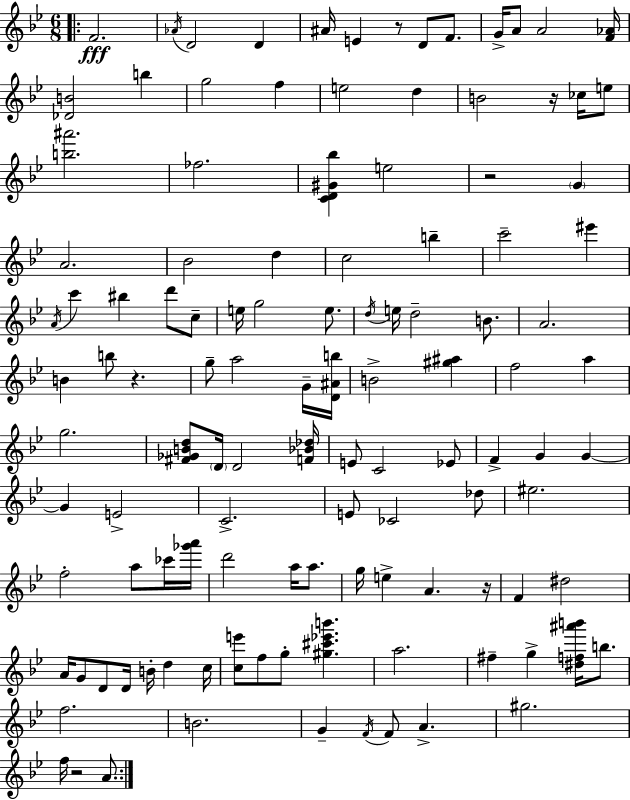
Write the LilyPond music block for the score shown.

{
  \clef treble
  \numericTimeSignature
  \time 6/8
  \key g \minor
  \repeat volta 2 { \bar ".|:" f'2.\fff | \acciaccatura { aes'16 } d'2 d'4 | ais'16 e'4 r8 d'8 f'8. | g'16-> a'8 a'2 <f' aes'>16 | \break <des' b'>2 b''4 | g''2 f''4 | e''2 d''4 | b'2 r16 ces''16 e''8 | \break <b'' ais'''>2. | fes''2. | <c' d' gis' bes''>4 e''2 | r2 \parenthesize g'4 | \break a'2. | bes'2 d''4 | c''2 b''4-- | c'''2-- eis'''4 | \break \acciaccatura { a'16 } c'''4 bis''4 d'''8 c''8-- | e''16 g''2 e''8. | \acciaccatura { d''16 } e''16 d''2-- b'8. | a'2. | \break b'4 b''8 r4. | g''8-- a''2 g'16-- <d' ais' b''>16 | b'2-> <gis'' ais''>4 | f''2 a''4 | \break g''2. | <fis' ges' b' d''>8 \parenthesize d'16 d'2 <f' bes' des''>16 | e'8 c'2 ees'8 | f'4-> g'4 g'4~ | \break g'4 e'2-> | c'2.-> | e'8 ces'2 des''8 | eis''2. | \break f''2-. a''8 ces'''16 <ges''' a'''>16 | d'''2 a''16 a''8. | g''16 e''4-> a'4. r16 | f'4 dis''2 | \break a'16 g'8 d'8 d'16 b'16-. d''4 c''16 | <c'' e'''>8 f''8 g''8-. <gis'' cis''' ees''' b'''>4. | a''2. | fis''4-- g''4-> <dis'' f'' ais''' b'''>16 b''8. | \break f''2. | b'2. | g'4-- \acciaccatura { f'16 } f'8 a'4.-> | gis''2. | \break f''16 r2 a'8. | }
}